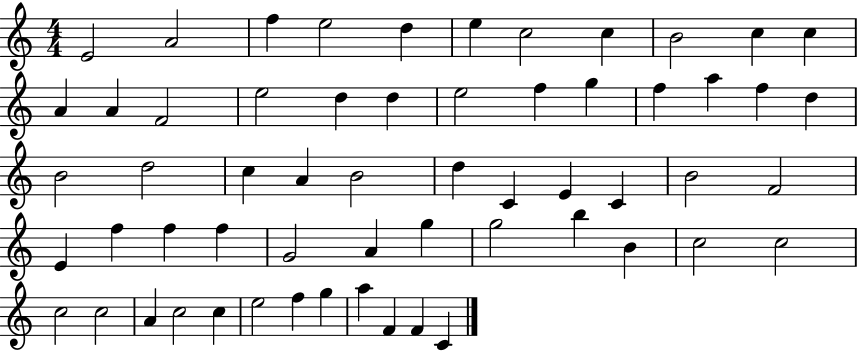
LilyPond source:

{
  \clef treble
  \numericTimeSignature
  \time 4/4
  \key c \major
  e'2 a'2 | f''4 e''2 d''4 | e''4 c''2 c''4 | b'2 c''4 c''4 | \break a'4 a'4 f'2 | e''2 d''4 d''4 | e''2 f''4 g''4 | f''4 a''4 f''4 d''4 | \break b'2 d''2 | c''4 a'4 b'2 | d''4 c'4 e'4 c'4 | b'2 f'2 | \break e'4 f''4 f''4 f''4 | g'2 a'4 g''4 | g''2 b''4 b'4 | c''2 c''2 | \break c''2 c''2 | a'4 c''2 c''4 | e''2 f''4 g''4 | a''4 f'4 f'4 c'4 | \break \bar "|."
}